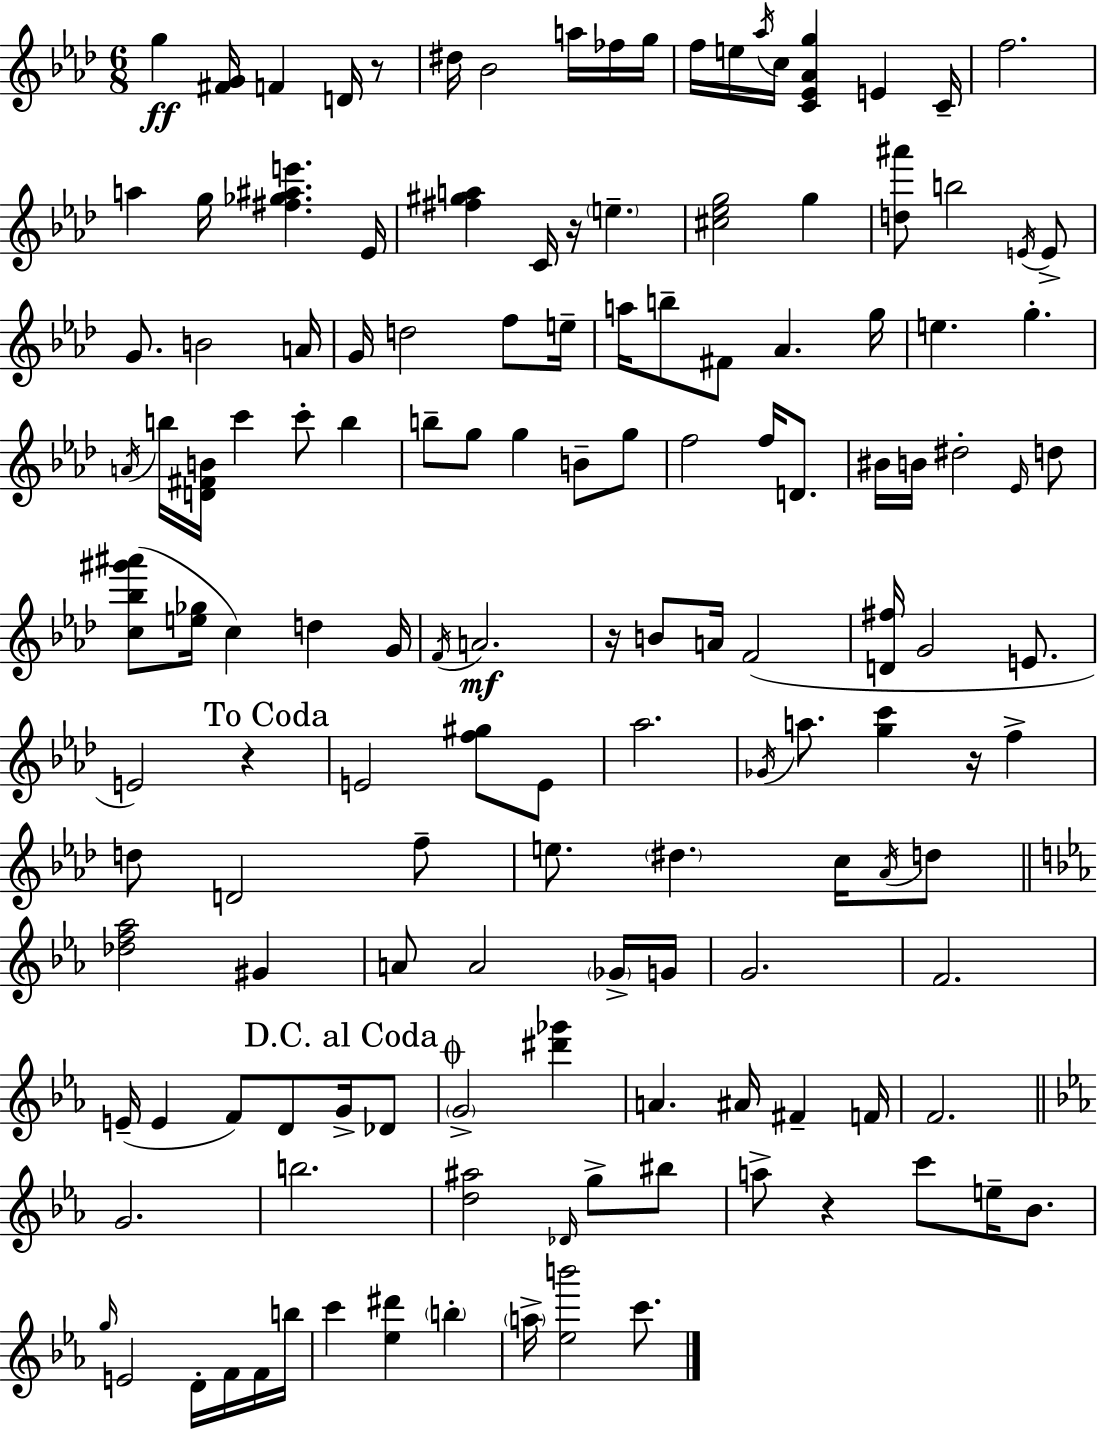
G5/q [F#4,G4]/s F4/q D4/s R/e D#5/s Bb4/h A5/s Fb5/s G5/s F5/s E5/s {Ab5/s} C5/s [C4,Eb4,Ab4,G5]/q E4/q C4/s F5/h. A5/q G5/s [F#5,Gb5,A#5,E6]/q. Eb4/s [F#5,G#5,A5]/q C4/s R/s E5/q. [C#5,Eb5,G5]/h G5/q [D5,A#6]/e B5/h {E4/s} E4/e G4/e. B4/h A4/s G4/s D5/h F5/e E5/s A5/s B5/e F#4/e Ab4/q. G5/s E5/q. G5/q. {A4/s} B5/s [D4,F#4,B4]/s C6/q C6/e B5/q B5/e G5/e G5/q B4/e G5/e F5/h F5/s D4/e. B#4/s B4/s D#5/h {Eb4/s} D5/e [C5,Bb5,G#6,A#6]/e [E5,Gb5]/s C5/q D5/q G4/s {F4/s} A4/h. R/s B4/e A4/s F4/h [D4,F#5]/s G4/h E4/e. E4/h R/q E4/h [F5,G#5]/e E4/e Ab5/h. {Gb4/s} A5/e. [G5,C6]/q R/s F5/q D5/e D4/h F5/e E5/e. D#5/q. C5/s {Ab4/s} D5/e [Db5,F5,Ab5]/h G#4/q A4/e A4/h Gb4/s G4/s G4/h. F4/h. E4/s E4/q F4/e D4/e G4/s Db4/e G4/h [D#6,Gb6]/q A4/q. A#4/s F#4/q F4/s F4/h. G4/h. B5/h. [D5,A#5]/h {Db4/s} G5/e B#5/e A5/e R/q C6/e E5/s Bb4/e. {G5/s} E4/h D4/s F4/s F4/s B5/s C6/q [Eb5,D#6]/q B5/q A5/s [Eb5,B6]/h C6/e.